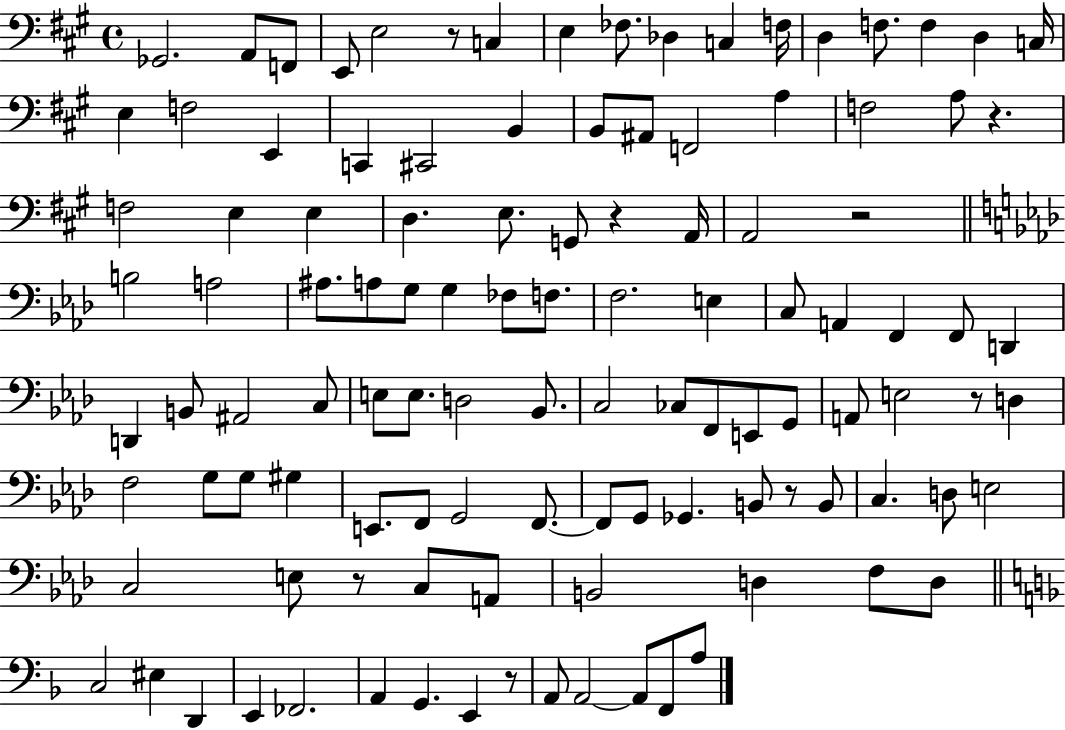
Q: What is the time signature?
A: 4/4